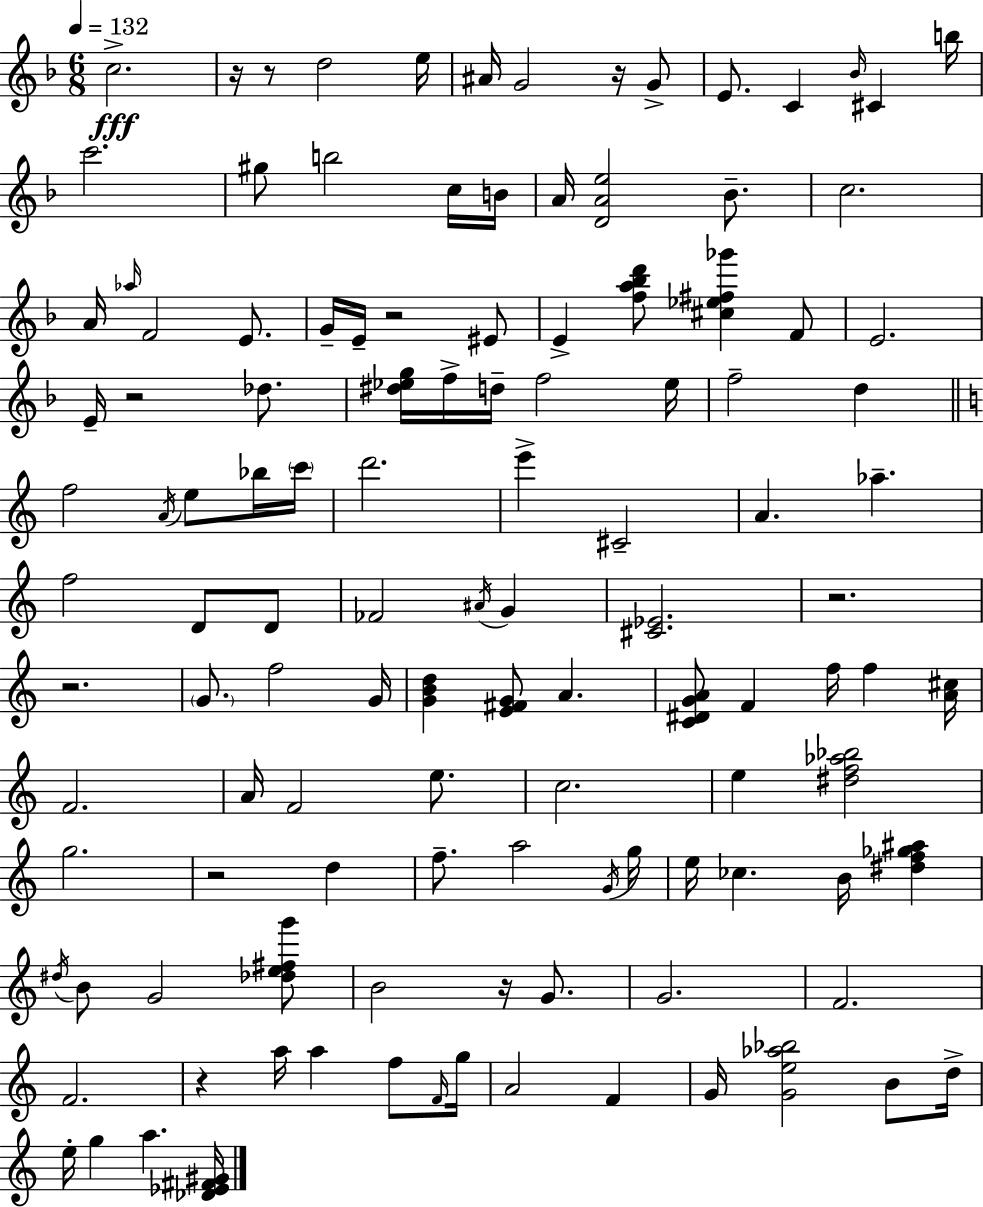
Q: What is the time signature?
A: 6/8